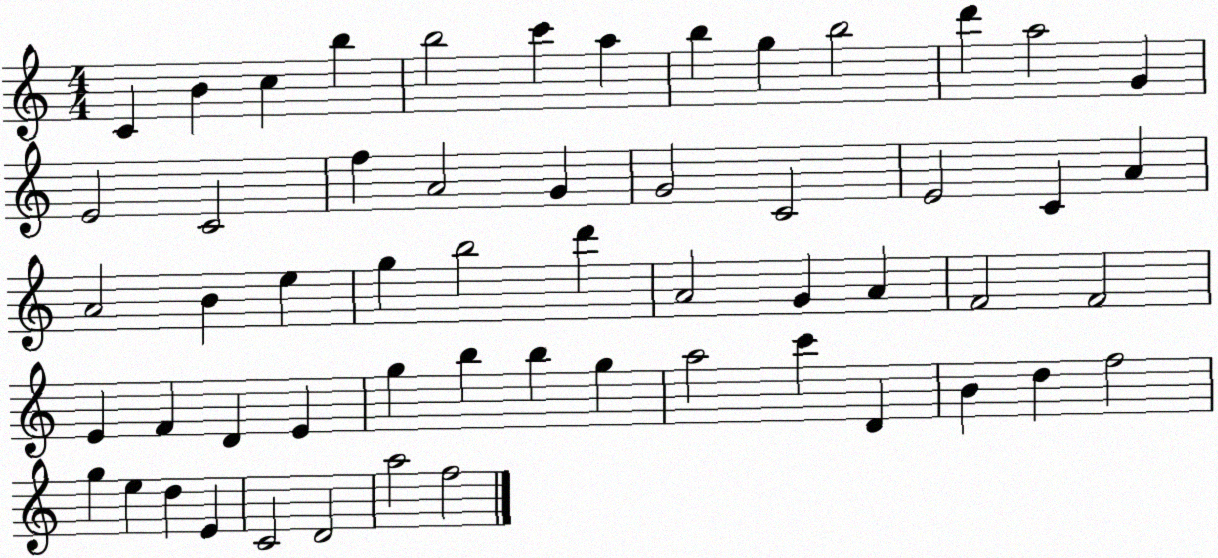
X:1
T:
M:4/4
L:1/8
K:C
C2 B2 c2 b2 | b4 c'2 a2 | b2 g2 b4 | d'2 a4 G2 |
E4 C4 | f2 A4 G2 | G4 C4 | E4 C2 A2 |
A4 B2 e2 | g2 b4 d'2 | A4 G2 A2 | F4 F4 |
E2 F2 D2 E2 | g2 b2 b2 g2 | a4 c'2 D2 | B2 d2 f4 |
g2 e2 d2 E2 | C4 D4 | a4 f4 |]